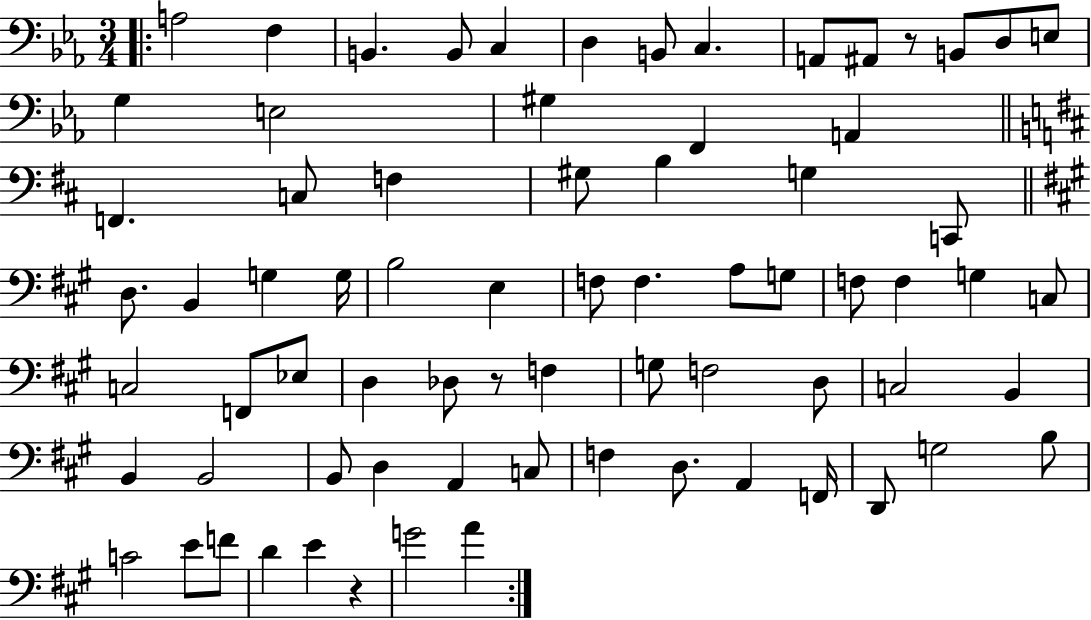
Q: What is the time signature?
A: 3/4